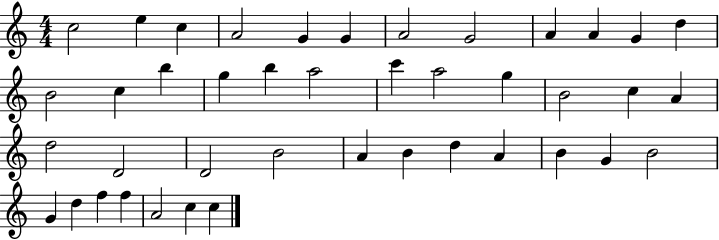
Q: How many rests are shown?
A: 0